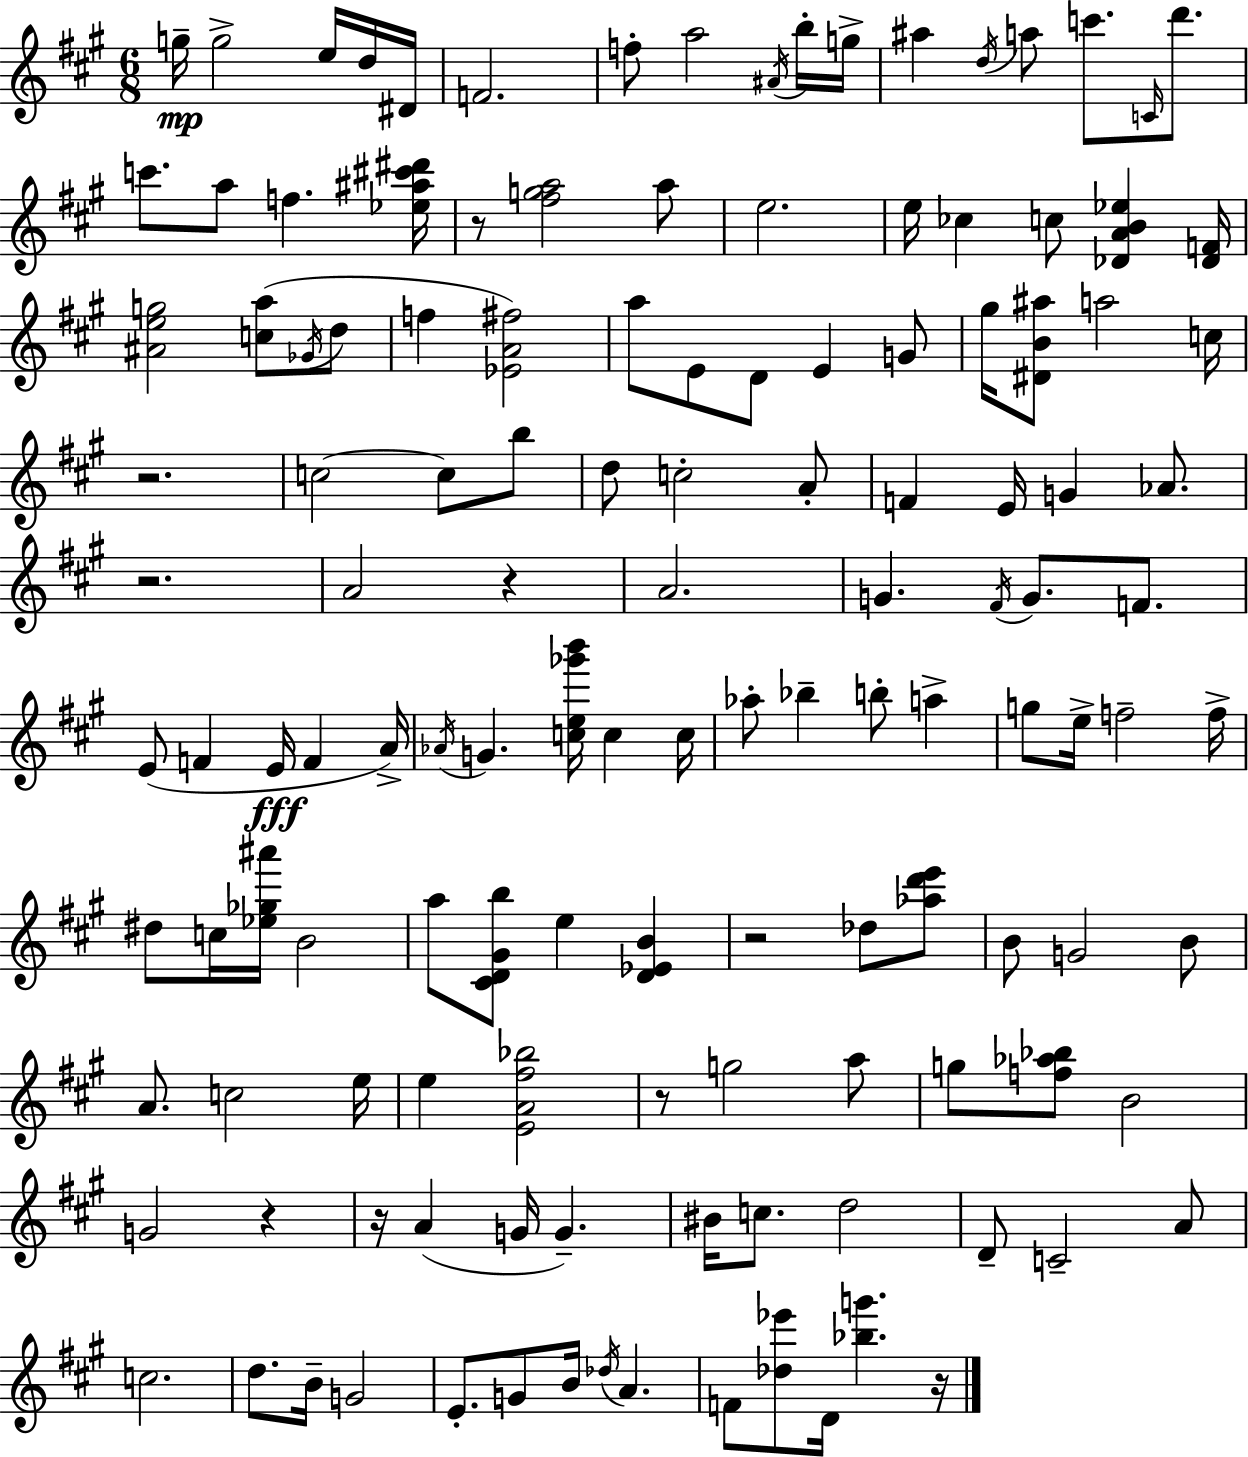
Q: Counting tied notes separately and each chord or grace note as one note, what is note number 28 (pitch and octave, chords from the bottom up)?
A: [Db4,A4,B4,Eb5]